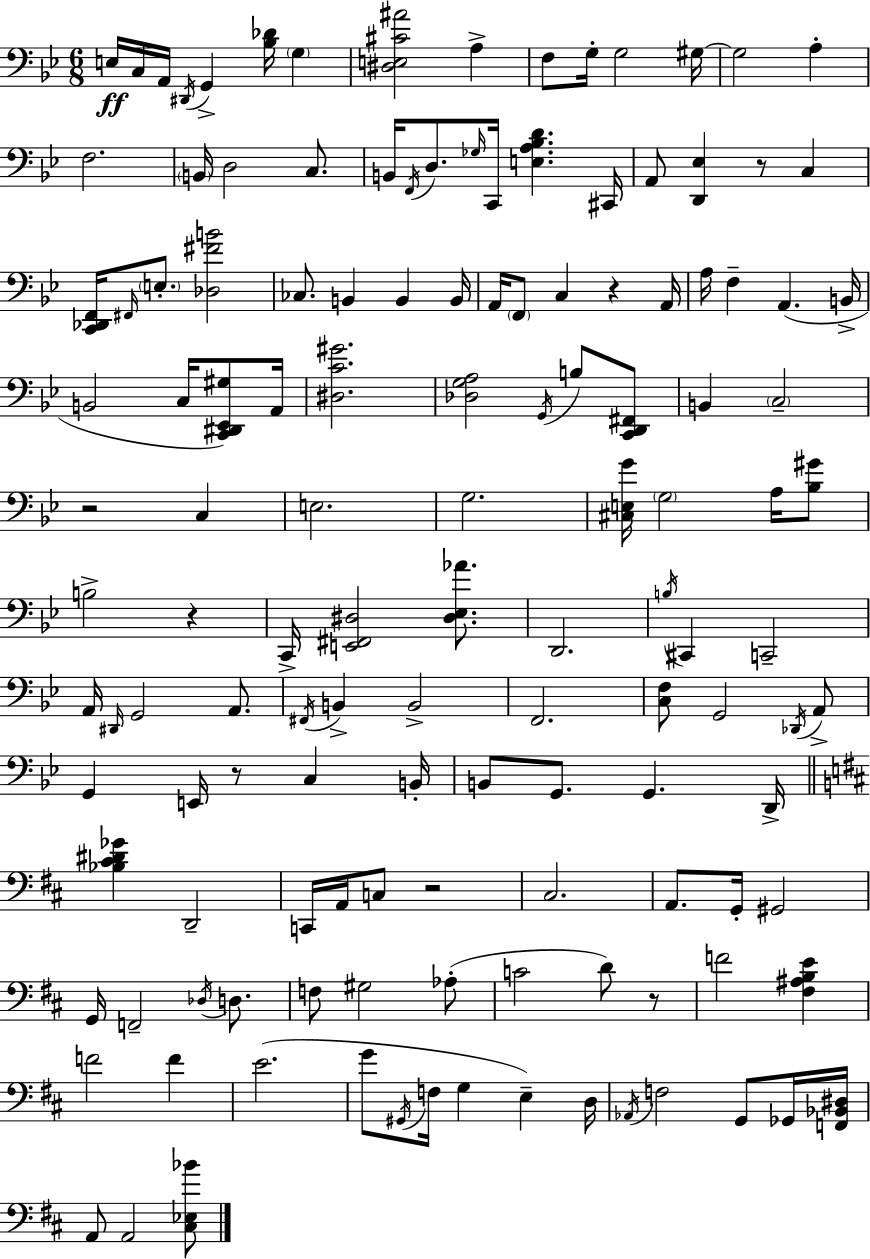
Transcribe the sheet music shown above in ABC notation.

X:1
T:
M:6/8
L:1/8
K:Gm clef=bass
!ff!=E,/2 C,/2 A,,/2 {/^D,,/2} !accent!G,,2 [B,_D]/2 G,2 | [^D,=E,^C^A]4 !accent!=A,2 | F, .G,/2 G,4 ^G,/2- | ^G,4 .A,2 |
F,6 | =B,,/2 D,4 C,3/2 | =B,,/2 {/F,,/2} D,3/2 {_G,/2} C,,/2 [=E,A,_B,D]3 ^C,,/2 | A,, [D,,E,]2 z C,2 |
[C,,_D,,F,,]/2 {^F,,/2} .=E,3/2 [_D,^F=B]4 | _C,3/2 =B,,2 =B,,2 =B,,/2 | A,,/2 F,, C,2 z2 A,,/2 | A,/2 !tenuto!F,2 (A,,3 !accent!=B,,/2 |
=B,,4 C,/2 [C,,^D,,E,,^G,]) A,,/2 | [^D,C^G]6 | [_D,G,A,]4 {/G,,/2} =B, [C,,=D,,^F,,] | =B,,2 !tenuto!C,4 |
z4 C,2 | =E,6 | G,6 | [^C,=E,G]/2 G,4 A,/2 [B,^G] |
!accent!=B,4 z2 | !accent!C,,/2 [=E,,^F,,^D,]4 [^D,_E,_A]3/2 | D,,6 | {/=B,/2} ^C,,2 !tenuto!=C,,4 |
A,,/2 {^D,,/2} G,,4 A,,3/2 | {/^F,,/2} !accent!=B,,2 !accent!=B,,4 | F,,6 | [C,F,] G,,4 {/_D,,/2} !accent!A,, |
G,,2 =E,,/2 z C,2 .=B,,/2 | =B,, G,,3/2 G,,3 !accent!D,,/2 ||
K:Bm clef=bass
[_B,C^D_G]2 !tenuto!=D,,4 | =C,,/2 A,,/2 =C, z4 | C,6 | A,,3/2 .G,,/2 ^G,,4 |
G,,/2 !tenuto!=F,,4 {/_D,/2} =D,3/2 | =F, ^G,4 (._A, | =C4 D) z | =F4 [^F,^A,B,E]2 |
=F4 =F2 | (E6 | G {/^G,,/2} =F,/2 =G,2 !tenuto!E,2) D,/2 | {/_A,,/2} =F,4 G,, _G,,/2 [=F,,_B,,^D,]/2 |
A,, A,,4 [C,_E,_B] |]